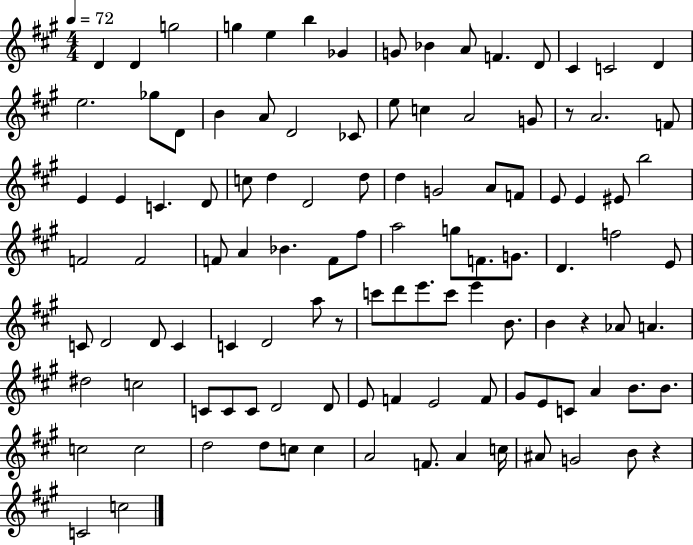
{
  \clef treble
  \numericTimeSignature
  \time 4/4
  \key a \major
  \tempo 4 = 72
  d'4 d'4 g''2 | g''4 e''4 b''4 ges'4 | g'8 bes'4 a'8 f'4. d'8 | cis'4 c'2 d'4 | \break e''2. ges''8 d'8 | b'4 a'8 d'2 ces'8 | e''8 c''4 a'2 g'8 | r8 a'2. f'8 | \break e'4 e'4 c'4. d'8 | c''8 d''4 d'2 d''8 | d''4 g'2 a'8 f'8 | e'8 e'4 eis'8 b''2 | \break f'2 f'2 | f'8 a'4 bes'4. f'8 fis''8 | a''2 g''8 f'8. g'8. | d'4. f''2 e'8 | \break c'8 d'2 d'8 c'4 | c'4 d'2 a''8 r8 | c'''8 d'''8 e'''8. c'''8 e'''4 b'8. | b'4 r4 aes'8 a'4. | \break dis''2 c''2 | c'8 c'8 c'8 d'2 d'8 | e'8 f'4 e'2 f'8 | gis'8 e'8 c'8 a'4 b'8. b'8. | \break c''2 c''2 | d''2 d''8 c''8 c''4 | a'2 f'8. a'4 c''16 | ais'8 g'2 b'8 r4 | \break c'2 c''2 | \bar "|."
}